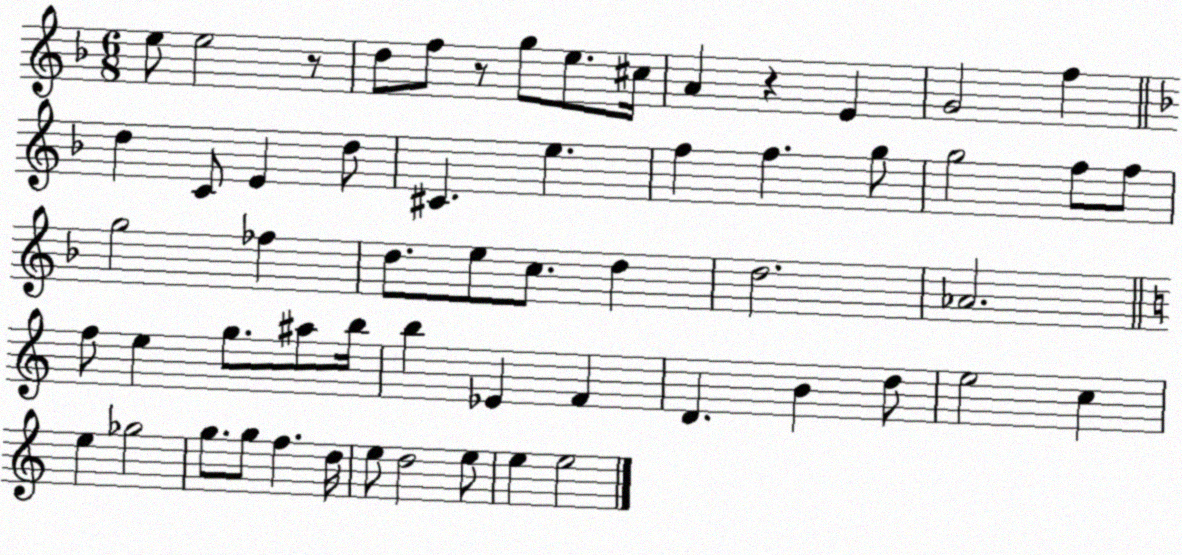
X:1
T:
M:6/8
L:1/8
K:F
e e4 z | d f z g e3/2 ^c/2 | A2 z2 E2 | G4 f2 ||
K:F
d2 C E2 d | ^C3 e3 | f2 f3 g | g4 f f |
g4 _f2 | d3/2 e c3/2 d2 | d6 | _A6 ||
K:C
f e2 g3/2 ^a b/2 | b2 _E2 F2 | D3 B2 d | e4 c2 |
e2 _g4 | g3/2 g f3 d/2 | e d4 e | e2 e4 |]